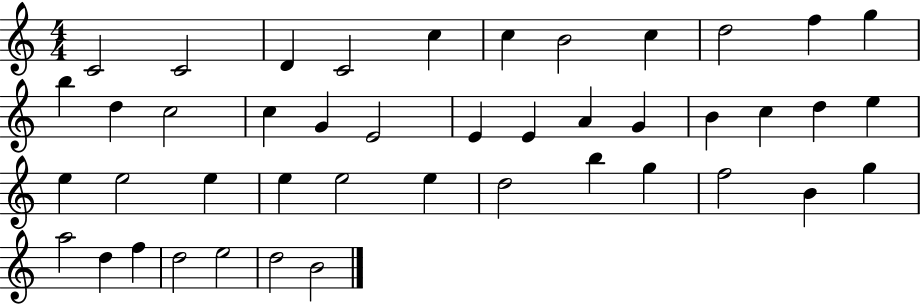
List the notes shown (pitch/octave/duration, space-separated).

C4/h C4/h D4/q C4/h C5/q C5/q B4/h C5/q D5/h F5/q G5/q B5/q D5/q C5/h C5/q G4/q E4/h E4/q E4/q A4/q G4/q B4/q C5/q D5/q E5/q E5/q E5/h E5/q E5/q E5/h E5/q D5/h B5/q G5/q F5/h B4/q G5/q A5/h D5/q F5/q D5/h E5/h D5/h B4/h